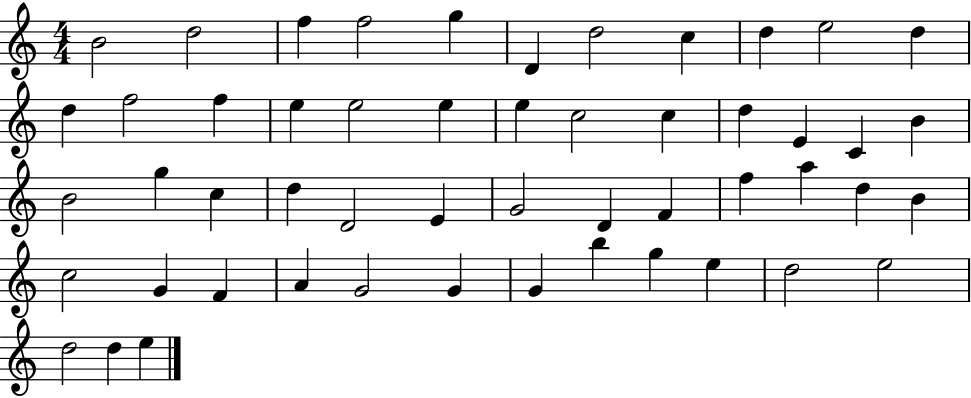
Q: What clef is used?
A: treble